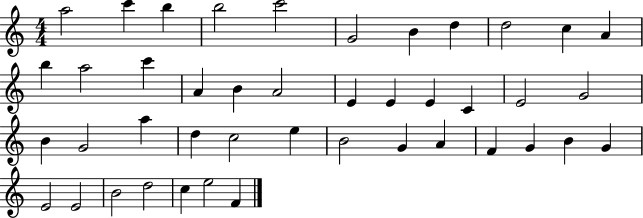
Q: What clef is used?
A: treble